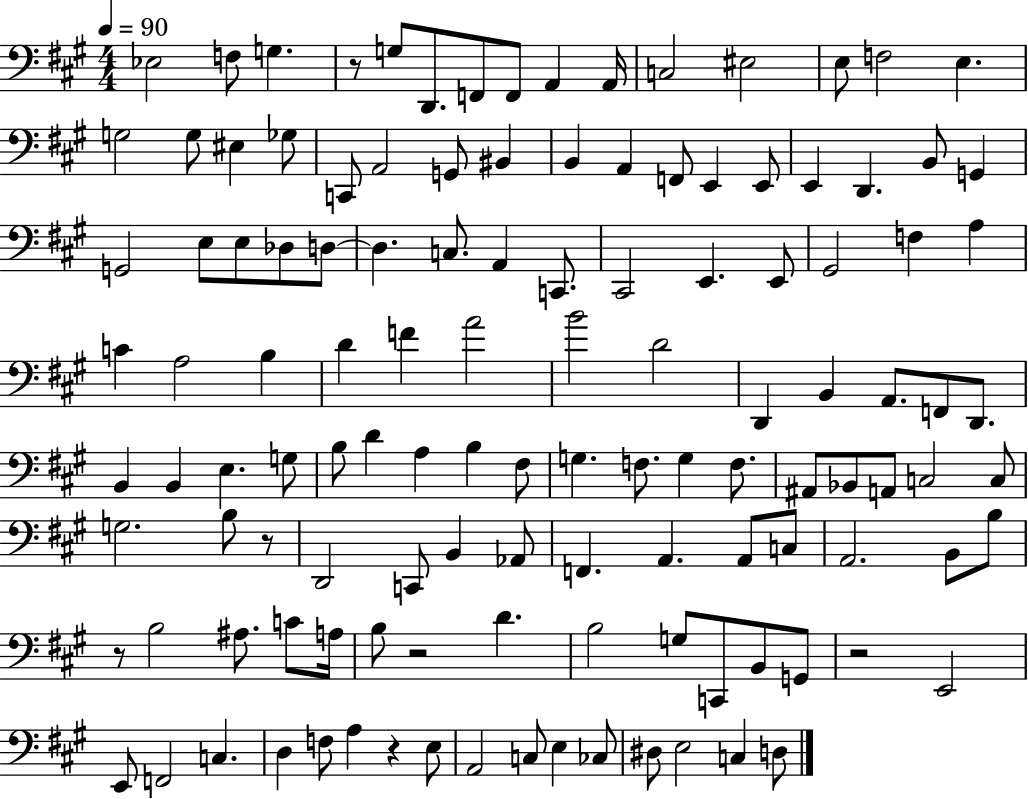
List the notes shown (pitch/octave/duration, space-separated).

Eb3/h F3/e G3/q. R/e G3/e D2/e. F2/e F2/e A2/q A2/s C3/h E#3/h E3/e F3/h E3/q. G3/h G3/e E#3/q Gb3/e C2/e A2/h G2/e B#2/q B2/q A2/q F2/e E2/q E2/e E2/q D2/q. B2/e G2/q G2/h E3/e E3/e Db3/e D3/e D3/q. C3/e. A2/q C2/e. C#2/h E2/q. E2/e G#2/h F3/q A3/q C4/q A3/h B3/q D4/q F4/q A4/h B4/h D4/h D2/q B2/q A2/e. F2/e D2/e. B2/q B2/q E3/q. G3/e B3/e D4/q A3/q B3/q F#3/e G3/q. F3/e. G3/q F3/e. A#2/e Bb2/e A2/e C3/h C3/e G3/h. B3/e R/e D2/h C2/e B2/q Ab2/e F2/q. A2/q. A2/e C3/e A2/h. B2/e B3/e R/e B3/h A#3/e. C4/e A3/s B3/e R/h D4/q. B3/h G3/e C2/e B2/e G2/e R/h E2/h E2/e F2/h C3/q. D3/q F3/e A3/q R/q E3/e A2/h C3/e E3/q Cb3/e D#3/e E3/h C3/q D3/e